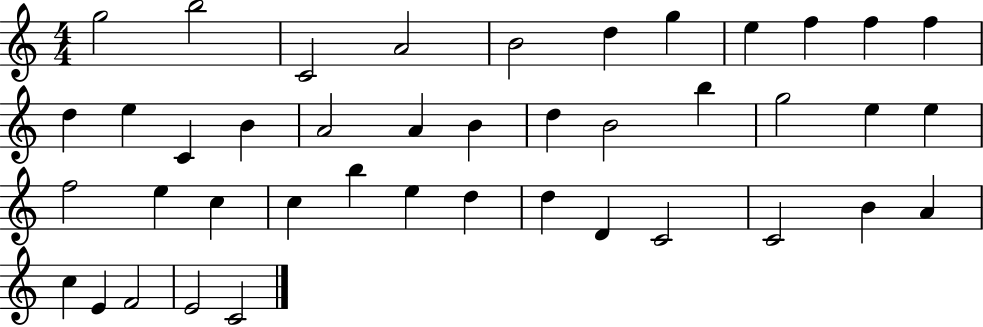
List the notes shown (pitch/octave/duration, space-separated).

G5/h B5/h C4/h A4/h B4/h D5/q G5/q E5/q F5/q F5/q F5/q D5/q E5/q C4/q B4/q A4/h A4/q B4/q D5/q B4/h B5/q G5/h E5/q E5/q F5/h E5/q C5/q C5/q B5/q E5/q D5/q D5/q D4/q C4/h C4/h B4/q A4/q C5/q E4/q F4/h E4/h C4/h